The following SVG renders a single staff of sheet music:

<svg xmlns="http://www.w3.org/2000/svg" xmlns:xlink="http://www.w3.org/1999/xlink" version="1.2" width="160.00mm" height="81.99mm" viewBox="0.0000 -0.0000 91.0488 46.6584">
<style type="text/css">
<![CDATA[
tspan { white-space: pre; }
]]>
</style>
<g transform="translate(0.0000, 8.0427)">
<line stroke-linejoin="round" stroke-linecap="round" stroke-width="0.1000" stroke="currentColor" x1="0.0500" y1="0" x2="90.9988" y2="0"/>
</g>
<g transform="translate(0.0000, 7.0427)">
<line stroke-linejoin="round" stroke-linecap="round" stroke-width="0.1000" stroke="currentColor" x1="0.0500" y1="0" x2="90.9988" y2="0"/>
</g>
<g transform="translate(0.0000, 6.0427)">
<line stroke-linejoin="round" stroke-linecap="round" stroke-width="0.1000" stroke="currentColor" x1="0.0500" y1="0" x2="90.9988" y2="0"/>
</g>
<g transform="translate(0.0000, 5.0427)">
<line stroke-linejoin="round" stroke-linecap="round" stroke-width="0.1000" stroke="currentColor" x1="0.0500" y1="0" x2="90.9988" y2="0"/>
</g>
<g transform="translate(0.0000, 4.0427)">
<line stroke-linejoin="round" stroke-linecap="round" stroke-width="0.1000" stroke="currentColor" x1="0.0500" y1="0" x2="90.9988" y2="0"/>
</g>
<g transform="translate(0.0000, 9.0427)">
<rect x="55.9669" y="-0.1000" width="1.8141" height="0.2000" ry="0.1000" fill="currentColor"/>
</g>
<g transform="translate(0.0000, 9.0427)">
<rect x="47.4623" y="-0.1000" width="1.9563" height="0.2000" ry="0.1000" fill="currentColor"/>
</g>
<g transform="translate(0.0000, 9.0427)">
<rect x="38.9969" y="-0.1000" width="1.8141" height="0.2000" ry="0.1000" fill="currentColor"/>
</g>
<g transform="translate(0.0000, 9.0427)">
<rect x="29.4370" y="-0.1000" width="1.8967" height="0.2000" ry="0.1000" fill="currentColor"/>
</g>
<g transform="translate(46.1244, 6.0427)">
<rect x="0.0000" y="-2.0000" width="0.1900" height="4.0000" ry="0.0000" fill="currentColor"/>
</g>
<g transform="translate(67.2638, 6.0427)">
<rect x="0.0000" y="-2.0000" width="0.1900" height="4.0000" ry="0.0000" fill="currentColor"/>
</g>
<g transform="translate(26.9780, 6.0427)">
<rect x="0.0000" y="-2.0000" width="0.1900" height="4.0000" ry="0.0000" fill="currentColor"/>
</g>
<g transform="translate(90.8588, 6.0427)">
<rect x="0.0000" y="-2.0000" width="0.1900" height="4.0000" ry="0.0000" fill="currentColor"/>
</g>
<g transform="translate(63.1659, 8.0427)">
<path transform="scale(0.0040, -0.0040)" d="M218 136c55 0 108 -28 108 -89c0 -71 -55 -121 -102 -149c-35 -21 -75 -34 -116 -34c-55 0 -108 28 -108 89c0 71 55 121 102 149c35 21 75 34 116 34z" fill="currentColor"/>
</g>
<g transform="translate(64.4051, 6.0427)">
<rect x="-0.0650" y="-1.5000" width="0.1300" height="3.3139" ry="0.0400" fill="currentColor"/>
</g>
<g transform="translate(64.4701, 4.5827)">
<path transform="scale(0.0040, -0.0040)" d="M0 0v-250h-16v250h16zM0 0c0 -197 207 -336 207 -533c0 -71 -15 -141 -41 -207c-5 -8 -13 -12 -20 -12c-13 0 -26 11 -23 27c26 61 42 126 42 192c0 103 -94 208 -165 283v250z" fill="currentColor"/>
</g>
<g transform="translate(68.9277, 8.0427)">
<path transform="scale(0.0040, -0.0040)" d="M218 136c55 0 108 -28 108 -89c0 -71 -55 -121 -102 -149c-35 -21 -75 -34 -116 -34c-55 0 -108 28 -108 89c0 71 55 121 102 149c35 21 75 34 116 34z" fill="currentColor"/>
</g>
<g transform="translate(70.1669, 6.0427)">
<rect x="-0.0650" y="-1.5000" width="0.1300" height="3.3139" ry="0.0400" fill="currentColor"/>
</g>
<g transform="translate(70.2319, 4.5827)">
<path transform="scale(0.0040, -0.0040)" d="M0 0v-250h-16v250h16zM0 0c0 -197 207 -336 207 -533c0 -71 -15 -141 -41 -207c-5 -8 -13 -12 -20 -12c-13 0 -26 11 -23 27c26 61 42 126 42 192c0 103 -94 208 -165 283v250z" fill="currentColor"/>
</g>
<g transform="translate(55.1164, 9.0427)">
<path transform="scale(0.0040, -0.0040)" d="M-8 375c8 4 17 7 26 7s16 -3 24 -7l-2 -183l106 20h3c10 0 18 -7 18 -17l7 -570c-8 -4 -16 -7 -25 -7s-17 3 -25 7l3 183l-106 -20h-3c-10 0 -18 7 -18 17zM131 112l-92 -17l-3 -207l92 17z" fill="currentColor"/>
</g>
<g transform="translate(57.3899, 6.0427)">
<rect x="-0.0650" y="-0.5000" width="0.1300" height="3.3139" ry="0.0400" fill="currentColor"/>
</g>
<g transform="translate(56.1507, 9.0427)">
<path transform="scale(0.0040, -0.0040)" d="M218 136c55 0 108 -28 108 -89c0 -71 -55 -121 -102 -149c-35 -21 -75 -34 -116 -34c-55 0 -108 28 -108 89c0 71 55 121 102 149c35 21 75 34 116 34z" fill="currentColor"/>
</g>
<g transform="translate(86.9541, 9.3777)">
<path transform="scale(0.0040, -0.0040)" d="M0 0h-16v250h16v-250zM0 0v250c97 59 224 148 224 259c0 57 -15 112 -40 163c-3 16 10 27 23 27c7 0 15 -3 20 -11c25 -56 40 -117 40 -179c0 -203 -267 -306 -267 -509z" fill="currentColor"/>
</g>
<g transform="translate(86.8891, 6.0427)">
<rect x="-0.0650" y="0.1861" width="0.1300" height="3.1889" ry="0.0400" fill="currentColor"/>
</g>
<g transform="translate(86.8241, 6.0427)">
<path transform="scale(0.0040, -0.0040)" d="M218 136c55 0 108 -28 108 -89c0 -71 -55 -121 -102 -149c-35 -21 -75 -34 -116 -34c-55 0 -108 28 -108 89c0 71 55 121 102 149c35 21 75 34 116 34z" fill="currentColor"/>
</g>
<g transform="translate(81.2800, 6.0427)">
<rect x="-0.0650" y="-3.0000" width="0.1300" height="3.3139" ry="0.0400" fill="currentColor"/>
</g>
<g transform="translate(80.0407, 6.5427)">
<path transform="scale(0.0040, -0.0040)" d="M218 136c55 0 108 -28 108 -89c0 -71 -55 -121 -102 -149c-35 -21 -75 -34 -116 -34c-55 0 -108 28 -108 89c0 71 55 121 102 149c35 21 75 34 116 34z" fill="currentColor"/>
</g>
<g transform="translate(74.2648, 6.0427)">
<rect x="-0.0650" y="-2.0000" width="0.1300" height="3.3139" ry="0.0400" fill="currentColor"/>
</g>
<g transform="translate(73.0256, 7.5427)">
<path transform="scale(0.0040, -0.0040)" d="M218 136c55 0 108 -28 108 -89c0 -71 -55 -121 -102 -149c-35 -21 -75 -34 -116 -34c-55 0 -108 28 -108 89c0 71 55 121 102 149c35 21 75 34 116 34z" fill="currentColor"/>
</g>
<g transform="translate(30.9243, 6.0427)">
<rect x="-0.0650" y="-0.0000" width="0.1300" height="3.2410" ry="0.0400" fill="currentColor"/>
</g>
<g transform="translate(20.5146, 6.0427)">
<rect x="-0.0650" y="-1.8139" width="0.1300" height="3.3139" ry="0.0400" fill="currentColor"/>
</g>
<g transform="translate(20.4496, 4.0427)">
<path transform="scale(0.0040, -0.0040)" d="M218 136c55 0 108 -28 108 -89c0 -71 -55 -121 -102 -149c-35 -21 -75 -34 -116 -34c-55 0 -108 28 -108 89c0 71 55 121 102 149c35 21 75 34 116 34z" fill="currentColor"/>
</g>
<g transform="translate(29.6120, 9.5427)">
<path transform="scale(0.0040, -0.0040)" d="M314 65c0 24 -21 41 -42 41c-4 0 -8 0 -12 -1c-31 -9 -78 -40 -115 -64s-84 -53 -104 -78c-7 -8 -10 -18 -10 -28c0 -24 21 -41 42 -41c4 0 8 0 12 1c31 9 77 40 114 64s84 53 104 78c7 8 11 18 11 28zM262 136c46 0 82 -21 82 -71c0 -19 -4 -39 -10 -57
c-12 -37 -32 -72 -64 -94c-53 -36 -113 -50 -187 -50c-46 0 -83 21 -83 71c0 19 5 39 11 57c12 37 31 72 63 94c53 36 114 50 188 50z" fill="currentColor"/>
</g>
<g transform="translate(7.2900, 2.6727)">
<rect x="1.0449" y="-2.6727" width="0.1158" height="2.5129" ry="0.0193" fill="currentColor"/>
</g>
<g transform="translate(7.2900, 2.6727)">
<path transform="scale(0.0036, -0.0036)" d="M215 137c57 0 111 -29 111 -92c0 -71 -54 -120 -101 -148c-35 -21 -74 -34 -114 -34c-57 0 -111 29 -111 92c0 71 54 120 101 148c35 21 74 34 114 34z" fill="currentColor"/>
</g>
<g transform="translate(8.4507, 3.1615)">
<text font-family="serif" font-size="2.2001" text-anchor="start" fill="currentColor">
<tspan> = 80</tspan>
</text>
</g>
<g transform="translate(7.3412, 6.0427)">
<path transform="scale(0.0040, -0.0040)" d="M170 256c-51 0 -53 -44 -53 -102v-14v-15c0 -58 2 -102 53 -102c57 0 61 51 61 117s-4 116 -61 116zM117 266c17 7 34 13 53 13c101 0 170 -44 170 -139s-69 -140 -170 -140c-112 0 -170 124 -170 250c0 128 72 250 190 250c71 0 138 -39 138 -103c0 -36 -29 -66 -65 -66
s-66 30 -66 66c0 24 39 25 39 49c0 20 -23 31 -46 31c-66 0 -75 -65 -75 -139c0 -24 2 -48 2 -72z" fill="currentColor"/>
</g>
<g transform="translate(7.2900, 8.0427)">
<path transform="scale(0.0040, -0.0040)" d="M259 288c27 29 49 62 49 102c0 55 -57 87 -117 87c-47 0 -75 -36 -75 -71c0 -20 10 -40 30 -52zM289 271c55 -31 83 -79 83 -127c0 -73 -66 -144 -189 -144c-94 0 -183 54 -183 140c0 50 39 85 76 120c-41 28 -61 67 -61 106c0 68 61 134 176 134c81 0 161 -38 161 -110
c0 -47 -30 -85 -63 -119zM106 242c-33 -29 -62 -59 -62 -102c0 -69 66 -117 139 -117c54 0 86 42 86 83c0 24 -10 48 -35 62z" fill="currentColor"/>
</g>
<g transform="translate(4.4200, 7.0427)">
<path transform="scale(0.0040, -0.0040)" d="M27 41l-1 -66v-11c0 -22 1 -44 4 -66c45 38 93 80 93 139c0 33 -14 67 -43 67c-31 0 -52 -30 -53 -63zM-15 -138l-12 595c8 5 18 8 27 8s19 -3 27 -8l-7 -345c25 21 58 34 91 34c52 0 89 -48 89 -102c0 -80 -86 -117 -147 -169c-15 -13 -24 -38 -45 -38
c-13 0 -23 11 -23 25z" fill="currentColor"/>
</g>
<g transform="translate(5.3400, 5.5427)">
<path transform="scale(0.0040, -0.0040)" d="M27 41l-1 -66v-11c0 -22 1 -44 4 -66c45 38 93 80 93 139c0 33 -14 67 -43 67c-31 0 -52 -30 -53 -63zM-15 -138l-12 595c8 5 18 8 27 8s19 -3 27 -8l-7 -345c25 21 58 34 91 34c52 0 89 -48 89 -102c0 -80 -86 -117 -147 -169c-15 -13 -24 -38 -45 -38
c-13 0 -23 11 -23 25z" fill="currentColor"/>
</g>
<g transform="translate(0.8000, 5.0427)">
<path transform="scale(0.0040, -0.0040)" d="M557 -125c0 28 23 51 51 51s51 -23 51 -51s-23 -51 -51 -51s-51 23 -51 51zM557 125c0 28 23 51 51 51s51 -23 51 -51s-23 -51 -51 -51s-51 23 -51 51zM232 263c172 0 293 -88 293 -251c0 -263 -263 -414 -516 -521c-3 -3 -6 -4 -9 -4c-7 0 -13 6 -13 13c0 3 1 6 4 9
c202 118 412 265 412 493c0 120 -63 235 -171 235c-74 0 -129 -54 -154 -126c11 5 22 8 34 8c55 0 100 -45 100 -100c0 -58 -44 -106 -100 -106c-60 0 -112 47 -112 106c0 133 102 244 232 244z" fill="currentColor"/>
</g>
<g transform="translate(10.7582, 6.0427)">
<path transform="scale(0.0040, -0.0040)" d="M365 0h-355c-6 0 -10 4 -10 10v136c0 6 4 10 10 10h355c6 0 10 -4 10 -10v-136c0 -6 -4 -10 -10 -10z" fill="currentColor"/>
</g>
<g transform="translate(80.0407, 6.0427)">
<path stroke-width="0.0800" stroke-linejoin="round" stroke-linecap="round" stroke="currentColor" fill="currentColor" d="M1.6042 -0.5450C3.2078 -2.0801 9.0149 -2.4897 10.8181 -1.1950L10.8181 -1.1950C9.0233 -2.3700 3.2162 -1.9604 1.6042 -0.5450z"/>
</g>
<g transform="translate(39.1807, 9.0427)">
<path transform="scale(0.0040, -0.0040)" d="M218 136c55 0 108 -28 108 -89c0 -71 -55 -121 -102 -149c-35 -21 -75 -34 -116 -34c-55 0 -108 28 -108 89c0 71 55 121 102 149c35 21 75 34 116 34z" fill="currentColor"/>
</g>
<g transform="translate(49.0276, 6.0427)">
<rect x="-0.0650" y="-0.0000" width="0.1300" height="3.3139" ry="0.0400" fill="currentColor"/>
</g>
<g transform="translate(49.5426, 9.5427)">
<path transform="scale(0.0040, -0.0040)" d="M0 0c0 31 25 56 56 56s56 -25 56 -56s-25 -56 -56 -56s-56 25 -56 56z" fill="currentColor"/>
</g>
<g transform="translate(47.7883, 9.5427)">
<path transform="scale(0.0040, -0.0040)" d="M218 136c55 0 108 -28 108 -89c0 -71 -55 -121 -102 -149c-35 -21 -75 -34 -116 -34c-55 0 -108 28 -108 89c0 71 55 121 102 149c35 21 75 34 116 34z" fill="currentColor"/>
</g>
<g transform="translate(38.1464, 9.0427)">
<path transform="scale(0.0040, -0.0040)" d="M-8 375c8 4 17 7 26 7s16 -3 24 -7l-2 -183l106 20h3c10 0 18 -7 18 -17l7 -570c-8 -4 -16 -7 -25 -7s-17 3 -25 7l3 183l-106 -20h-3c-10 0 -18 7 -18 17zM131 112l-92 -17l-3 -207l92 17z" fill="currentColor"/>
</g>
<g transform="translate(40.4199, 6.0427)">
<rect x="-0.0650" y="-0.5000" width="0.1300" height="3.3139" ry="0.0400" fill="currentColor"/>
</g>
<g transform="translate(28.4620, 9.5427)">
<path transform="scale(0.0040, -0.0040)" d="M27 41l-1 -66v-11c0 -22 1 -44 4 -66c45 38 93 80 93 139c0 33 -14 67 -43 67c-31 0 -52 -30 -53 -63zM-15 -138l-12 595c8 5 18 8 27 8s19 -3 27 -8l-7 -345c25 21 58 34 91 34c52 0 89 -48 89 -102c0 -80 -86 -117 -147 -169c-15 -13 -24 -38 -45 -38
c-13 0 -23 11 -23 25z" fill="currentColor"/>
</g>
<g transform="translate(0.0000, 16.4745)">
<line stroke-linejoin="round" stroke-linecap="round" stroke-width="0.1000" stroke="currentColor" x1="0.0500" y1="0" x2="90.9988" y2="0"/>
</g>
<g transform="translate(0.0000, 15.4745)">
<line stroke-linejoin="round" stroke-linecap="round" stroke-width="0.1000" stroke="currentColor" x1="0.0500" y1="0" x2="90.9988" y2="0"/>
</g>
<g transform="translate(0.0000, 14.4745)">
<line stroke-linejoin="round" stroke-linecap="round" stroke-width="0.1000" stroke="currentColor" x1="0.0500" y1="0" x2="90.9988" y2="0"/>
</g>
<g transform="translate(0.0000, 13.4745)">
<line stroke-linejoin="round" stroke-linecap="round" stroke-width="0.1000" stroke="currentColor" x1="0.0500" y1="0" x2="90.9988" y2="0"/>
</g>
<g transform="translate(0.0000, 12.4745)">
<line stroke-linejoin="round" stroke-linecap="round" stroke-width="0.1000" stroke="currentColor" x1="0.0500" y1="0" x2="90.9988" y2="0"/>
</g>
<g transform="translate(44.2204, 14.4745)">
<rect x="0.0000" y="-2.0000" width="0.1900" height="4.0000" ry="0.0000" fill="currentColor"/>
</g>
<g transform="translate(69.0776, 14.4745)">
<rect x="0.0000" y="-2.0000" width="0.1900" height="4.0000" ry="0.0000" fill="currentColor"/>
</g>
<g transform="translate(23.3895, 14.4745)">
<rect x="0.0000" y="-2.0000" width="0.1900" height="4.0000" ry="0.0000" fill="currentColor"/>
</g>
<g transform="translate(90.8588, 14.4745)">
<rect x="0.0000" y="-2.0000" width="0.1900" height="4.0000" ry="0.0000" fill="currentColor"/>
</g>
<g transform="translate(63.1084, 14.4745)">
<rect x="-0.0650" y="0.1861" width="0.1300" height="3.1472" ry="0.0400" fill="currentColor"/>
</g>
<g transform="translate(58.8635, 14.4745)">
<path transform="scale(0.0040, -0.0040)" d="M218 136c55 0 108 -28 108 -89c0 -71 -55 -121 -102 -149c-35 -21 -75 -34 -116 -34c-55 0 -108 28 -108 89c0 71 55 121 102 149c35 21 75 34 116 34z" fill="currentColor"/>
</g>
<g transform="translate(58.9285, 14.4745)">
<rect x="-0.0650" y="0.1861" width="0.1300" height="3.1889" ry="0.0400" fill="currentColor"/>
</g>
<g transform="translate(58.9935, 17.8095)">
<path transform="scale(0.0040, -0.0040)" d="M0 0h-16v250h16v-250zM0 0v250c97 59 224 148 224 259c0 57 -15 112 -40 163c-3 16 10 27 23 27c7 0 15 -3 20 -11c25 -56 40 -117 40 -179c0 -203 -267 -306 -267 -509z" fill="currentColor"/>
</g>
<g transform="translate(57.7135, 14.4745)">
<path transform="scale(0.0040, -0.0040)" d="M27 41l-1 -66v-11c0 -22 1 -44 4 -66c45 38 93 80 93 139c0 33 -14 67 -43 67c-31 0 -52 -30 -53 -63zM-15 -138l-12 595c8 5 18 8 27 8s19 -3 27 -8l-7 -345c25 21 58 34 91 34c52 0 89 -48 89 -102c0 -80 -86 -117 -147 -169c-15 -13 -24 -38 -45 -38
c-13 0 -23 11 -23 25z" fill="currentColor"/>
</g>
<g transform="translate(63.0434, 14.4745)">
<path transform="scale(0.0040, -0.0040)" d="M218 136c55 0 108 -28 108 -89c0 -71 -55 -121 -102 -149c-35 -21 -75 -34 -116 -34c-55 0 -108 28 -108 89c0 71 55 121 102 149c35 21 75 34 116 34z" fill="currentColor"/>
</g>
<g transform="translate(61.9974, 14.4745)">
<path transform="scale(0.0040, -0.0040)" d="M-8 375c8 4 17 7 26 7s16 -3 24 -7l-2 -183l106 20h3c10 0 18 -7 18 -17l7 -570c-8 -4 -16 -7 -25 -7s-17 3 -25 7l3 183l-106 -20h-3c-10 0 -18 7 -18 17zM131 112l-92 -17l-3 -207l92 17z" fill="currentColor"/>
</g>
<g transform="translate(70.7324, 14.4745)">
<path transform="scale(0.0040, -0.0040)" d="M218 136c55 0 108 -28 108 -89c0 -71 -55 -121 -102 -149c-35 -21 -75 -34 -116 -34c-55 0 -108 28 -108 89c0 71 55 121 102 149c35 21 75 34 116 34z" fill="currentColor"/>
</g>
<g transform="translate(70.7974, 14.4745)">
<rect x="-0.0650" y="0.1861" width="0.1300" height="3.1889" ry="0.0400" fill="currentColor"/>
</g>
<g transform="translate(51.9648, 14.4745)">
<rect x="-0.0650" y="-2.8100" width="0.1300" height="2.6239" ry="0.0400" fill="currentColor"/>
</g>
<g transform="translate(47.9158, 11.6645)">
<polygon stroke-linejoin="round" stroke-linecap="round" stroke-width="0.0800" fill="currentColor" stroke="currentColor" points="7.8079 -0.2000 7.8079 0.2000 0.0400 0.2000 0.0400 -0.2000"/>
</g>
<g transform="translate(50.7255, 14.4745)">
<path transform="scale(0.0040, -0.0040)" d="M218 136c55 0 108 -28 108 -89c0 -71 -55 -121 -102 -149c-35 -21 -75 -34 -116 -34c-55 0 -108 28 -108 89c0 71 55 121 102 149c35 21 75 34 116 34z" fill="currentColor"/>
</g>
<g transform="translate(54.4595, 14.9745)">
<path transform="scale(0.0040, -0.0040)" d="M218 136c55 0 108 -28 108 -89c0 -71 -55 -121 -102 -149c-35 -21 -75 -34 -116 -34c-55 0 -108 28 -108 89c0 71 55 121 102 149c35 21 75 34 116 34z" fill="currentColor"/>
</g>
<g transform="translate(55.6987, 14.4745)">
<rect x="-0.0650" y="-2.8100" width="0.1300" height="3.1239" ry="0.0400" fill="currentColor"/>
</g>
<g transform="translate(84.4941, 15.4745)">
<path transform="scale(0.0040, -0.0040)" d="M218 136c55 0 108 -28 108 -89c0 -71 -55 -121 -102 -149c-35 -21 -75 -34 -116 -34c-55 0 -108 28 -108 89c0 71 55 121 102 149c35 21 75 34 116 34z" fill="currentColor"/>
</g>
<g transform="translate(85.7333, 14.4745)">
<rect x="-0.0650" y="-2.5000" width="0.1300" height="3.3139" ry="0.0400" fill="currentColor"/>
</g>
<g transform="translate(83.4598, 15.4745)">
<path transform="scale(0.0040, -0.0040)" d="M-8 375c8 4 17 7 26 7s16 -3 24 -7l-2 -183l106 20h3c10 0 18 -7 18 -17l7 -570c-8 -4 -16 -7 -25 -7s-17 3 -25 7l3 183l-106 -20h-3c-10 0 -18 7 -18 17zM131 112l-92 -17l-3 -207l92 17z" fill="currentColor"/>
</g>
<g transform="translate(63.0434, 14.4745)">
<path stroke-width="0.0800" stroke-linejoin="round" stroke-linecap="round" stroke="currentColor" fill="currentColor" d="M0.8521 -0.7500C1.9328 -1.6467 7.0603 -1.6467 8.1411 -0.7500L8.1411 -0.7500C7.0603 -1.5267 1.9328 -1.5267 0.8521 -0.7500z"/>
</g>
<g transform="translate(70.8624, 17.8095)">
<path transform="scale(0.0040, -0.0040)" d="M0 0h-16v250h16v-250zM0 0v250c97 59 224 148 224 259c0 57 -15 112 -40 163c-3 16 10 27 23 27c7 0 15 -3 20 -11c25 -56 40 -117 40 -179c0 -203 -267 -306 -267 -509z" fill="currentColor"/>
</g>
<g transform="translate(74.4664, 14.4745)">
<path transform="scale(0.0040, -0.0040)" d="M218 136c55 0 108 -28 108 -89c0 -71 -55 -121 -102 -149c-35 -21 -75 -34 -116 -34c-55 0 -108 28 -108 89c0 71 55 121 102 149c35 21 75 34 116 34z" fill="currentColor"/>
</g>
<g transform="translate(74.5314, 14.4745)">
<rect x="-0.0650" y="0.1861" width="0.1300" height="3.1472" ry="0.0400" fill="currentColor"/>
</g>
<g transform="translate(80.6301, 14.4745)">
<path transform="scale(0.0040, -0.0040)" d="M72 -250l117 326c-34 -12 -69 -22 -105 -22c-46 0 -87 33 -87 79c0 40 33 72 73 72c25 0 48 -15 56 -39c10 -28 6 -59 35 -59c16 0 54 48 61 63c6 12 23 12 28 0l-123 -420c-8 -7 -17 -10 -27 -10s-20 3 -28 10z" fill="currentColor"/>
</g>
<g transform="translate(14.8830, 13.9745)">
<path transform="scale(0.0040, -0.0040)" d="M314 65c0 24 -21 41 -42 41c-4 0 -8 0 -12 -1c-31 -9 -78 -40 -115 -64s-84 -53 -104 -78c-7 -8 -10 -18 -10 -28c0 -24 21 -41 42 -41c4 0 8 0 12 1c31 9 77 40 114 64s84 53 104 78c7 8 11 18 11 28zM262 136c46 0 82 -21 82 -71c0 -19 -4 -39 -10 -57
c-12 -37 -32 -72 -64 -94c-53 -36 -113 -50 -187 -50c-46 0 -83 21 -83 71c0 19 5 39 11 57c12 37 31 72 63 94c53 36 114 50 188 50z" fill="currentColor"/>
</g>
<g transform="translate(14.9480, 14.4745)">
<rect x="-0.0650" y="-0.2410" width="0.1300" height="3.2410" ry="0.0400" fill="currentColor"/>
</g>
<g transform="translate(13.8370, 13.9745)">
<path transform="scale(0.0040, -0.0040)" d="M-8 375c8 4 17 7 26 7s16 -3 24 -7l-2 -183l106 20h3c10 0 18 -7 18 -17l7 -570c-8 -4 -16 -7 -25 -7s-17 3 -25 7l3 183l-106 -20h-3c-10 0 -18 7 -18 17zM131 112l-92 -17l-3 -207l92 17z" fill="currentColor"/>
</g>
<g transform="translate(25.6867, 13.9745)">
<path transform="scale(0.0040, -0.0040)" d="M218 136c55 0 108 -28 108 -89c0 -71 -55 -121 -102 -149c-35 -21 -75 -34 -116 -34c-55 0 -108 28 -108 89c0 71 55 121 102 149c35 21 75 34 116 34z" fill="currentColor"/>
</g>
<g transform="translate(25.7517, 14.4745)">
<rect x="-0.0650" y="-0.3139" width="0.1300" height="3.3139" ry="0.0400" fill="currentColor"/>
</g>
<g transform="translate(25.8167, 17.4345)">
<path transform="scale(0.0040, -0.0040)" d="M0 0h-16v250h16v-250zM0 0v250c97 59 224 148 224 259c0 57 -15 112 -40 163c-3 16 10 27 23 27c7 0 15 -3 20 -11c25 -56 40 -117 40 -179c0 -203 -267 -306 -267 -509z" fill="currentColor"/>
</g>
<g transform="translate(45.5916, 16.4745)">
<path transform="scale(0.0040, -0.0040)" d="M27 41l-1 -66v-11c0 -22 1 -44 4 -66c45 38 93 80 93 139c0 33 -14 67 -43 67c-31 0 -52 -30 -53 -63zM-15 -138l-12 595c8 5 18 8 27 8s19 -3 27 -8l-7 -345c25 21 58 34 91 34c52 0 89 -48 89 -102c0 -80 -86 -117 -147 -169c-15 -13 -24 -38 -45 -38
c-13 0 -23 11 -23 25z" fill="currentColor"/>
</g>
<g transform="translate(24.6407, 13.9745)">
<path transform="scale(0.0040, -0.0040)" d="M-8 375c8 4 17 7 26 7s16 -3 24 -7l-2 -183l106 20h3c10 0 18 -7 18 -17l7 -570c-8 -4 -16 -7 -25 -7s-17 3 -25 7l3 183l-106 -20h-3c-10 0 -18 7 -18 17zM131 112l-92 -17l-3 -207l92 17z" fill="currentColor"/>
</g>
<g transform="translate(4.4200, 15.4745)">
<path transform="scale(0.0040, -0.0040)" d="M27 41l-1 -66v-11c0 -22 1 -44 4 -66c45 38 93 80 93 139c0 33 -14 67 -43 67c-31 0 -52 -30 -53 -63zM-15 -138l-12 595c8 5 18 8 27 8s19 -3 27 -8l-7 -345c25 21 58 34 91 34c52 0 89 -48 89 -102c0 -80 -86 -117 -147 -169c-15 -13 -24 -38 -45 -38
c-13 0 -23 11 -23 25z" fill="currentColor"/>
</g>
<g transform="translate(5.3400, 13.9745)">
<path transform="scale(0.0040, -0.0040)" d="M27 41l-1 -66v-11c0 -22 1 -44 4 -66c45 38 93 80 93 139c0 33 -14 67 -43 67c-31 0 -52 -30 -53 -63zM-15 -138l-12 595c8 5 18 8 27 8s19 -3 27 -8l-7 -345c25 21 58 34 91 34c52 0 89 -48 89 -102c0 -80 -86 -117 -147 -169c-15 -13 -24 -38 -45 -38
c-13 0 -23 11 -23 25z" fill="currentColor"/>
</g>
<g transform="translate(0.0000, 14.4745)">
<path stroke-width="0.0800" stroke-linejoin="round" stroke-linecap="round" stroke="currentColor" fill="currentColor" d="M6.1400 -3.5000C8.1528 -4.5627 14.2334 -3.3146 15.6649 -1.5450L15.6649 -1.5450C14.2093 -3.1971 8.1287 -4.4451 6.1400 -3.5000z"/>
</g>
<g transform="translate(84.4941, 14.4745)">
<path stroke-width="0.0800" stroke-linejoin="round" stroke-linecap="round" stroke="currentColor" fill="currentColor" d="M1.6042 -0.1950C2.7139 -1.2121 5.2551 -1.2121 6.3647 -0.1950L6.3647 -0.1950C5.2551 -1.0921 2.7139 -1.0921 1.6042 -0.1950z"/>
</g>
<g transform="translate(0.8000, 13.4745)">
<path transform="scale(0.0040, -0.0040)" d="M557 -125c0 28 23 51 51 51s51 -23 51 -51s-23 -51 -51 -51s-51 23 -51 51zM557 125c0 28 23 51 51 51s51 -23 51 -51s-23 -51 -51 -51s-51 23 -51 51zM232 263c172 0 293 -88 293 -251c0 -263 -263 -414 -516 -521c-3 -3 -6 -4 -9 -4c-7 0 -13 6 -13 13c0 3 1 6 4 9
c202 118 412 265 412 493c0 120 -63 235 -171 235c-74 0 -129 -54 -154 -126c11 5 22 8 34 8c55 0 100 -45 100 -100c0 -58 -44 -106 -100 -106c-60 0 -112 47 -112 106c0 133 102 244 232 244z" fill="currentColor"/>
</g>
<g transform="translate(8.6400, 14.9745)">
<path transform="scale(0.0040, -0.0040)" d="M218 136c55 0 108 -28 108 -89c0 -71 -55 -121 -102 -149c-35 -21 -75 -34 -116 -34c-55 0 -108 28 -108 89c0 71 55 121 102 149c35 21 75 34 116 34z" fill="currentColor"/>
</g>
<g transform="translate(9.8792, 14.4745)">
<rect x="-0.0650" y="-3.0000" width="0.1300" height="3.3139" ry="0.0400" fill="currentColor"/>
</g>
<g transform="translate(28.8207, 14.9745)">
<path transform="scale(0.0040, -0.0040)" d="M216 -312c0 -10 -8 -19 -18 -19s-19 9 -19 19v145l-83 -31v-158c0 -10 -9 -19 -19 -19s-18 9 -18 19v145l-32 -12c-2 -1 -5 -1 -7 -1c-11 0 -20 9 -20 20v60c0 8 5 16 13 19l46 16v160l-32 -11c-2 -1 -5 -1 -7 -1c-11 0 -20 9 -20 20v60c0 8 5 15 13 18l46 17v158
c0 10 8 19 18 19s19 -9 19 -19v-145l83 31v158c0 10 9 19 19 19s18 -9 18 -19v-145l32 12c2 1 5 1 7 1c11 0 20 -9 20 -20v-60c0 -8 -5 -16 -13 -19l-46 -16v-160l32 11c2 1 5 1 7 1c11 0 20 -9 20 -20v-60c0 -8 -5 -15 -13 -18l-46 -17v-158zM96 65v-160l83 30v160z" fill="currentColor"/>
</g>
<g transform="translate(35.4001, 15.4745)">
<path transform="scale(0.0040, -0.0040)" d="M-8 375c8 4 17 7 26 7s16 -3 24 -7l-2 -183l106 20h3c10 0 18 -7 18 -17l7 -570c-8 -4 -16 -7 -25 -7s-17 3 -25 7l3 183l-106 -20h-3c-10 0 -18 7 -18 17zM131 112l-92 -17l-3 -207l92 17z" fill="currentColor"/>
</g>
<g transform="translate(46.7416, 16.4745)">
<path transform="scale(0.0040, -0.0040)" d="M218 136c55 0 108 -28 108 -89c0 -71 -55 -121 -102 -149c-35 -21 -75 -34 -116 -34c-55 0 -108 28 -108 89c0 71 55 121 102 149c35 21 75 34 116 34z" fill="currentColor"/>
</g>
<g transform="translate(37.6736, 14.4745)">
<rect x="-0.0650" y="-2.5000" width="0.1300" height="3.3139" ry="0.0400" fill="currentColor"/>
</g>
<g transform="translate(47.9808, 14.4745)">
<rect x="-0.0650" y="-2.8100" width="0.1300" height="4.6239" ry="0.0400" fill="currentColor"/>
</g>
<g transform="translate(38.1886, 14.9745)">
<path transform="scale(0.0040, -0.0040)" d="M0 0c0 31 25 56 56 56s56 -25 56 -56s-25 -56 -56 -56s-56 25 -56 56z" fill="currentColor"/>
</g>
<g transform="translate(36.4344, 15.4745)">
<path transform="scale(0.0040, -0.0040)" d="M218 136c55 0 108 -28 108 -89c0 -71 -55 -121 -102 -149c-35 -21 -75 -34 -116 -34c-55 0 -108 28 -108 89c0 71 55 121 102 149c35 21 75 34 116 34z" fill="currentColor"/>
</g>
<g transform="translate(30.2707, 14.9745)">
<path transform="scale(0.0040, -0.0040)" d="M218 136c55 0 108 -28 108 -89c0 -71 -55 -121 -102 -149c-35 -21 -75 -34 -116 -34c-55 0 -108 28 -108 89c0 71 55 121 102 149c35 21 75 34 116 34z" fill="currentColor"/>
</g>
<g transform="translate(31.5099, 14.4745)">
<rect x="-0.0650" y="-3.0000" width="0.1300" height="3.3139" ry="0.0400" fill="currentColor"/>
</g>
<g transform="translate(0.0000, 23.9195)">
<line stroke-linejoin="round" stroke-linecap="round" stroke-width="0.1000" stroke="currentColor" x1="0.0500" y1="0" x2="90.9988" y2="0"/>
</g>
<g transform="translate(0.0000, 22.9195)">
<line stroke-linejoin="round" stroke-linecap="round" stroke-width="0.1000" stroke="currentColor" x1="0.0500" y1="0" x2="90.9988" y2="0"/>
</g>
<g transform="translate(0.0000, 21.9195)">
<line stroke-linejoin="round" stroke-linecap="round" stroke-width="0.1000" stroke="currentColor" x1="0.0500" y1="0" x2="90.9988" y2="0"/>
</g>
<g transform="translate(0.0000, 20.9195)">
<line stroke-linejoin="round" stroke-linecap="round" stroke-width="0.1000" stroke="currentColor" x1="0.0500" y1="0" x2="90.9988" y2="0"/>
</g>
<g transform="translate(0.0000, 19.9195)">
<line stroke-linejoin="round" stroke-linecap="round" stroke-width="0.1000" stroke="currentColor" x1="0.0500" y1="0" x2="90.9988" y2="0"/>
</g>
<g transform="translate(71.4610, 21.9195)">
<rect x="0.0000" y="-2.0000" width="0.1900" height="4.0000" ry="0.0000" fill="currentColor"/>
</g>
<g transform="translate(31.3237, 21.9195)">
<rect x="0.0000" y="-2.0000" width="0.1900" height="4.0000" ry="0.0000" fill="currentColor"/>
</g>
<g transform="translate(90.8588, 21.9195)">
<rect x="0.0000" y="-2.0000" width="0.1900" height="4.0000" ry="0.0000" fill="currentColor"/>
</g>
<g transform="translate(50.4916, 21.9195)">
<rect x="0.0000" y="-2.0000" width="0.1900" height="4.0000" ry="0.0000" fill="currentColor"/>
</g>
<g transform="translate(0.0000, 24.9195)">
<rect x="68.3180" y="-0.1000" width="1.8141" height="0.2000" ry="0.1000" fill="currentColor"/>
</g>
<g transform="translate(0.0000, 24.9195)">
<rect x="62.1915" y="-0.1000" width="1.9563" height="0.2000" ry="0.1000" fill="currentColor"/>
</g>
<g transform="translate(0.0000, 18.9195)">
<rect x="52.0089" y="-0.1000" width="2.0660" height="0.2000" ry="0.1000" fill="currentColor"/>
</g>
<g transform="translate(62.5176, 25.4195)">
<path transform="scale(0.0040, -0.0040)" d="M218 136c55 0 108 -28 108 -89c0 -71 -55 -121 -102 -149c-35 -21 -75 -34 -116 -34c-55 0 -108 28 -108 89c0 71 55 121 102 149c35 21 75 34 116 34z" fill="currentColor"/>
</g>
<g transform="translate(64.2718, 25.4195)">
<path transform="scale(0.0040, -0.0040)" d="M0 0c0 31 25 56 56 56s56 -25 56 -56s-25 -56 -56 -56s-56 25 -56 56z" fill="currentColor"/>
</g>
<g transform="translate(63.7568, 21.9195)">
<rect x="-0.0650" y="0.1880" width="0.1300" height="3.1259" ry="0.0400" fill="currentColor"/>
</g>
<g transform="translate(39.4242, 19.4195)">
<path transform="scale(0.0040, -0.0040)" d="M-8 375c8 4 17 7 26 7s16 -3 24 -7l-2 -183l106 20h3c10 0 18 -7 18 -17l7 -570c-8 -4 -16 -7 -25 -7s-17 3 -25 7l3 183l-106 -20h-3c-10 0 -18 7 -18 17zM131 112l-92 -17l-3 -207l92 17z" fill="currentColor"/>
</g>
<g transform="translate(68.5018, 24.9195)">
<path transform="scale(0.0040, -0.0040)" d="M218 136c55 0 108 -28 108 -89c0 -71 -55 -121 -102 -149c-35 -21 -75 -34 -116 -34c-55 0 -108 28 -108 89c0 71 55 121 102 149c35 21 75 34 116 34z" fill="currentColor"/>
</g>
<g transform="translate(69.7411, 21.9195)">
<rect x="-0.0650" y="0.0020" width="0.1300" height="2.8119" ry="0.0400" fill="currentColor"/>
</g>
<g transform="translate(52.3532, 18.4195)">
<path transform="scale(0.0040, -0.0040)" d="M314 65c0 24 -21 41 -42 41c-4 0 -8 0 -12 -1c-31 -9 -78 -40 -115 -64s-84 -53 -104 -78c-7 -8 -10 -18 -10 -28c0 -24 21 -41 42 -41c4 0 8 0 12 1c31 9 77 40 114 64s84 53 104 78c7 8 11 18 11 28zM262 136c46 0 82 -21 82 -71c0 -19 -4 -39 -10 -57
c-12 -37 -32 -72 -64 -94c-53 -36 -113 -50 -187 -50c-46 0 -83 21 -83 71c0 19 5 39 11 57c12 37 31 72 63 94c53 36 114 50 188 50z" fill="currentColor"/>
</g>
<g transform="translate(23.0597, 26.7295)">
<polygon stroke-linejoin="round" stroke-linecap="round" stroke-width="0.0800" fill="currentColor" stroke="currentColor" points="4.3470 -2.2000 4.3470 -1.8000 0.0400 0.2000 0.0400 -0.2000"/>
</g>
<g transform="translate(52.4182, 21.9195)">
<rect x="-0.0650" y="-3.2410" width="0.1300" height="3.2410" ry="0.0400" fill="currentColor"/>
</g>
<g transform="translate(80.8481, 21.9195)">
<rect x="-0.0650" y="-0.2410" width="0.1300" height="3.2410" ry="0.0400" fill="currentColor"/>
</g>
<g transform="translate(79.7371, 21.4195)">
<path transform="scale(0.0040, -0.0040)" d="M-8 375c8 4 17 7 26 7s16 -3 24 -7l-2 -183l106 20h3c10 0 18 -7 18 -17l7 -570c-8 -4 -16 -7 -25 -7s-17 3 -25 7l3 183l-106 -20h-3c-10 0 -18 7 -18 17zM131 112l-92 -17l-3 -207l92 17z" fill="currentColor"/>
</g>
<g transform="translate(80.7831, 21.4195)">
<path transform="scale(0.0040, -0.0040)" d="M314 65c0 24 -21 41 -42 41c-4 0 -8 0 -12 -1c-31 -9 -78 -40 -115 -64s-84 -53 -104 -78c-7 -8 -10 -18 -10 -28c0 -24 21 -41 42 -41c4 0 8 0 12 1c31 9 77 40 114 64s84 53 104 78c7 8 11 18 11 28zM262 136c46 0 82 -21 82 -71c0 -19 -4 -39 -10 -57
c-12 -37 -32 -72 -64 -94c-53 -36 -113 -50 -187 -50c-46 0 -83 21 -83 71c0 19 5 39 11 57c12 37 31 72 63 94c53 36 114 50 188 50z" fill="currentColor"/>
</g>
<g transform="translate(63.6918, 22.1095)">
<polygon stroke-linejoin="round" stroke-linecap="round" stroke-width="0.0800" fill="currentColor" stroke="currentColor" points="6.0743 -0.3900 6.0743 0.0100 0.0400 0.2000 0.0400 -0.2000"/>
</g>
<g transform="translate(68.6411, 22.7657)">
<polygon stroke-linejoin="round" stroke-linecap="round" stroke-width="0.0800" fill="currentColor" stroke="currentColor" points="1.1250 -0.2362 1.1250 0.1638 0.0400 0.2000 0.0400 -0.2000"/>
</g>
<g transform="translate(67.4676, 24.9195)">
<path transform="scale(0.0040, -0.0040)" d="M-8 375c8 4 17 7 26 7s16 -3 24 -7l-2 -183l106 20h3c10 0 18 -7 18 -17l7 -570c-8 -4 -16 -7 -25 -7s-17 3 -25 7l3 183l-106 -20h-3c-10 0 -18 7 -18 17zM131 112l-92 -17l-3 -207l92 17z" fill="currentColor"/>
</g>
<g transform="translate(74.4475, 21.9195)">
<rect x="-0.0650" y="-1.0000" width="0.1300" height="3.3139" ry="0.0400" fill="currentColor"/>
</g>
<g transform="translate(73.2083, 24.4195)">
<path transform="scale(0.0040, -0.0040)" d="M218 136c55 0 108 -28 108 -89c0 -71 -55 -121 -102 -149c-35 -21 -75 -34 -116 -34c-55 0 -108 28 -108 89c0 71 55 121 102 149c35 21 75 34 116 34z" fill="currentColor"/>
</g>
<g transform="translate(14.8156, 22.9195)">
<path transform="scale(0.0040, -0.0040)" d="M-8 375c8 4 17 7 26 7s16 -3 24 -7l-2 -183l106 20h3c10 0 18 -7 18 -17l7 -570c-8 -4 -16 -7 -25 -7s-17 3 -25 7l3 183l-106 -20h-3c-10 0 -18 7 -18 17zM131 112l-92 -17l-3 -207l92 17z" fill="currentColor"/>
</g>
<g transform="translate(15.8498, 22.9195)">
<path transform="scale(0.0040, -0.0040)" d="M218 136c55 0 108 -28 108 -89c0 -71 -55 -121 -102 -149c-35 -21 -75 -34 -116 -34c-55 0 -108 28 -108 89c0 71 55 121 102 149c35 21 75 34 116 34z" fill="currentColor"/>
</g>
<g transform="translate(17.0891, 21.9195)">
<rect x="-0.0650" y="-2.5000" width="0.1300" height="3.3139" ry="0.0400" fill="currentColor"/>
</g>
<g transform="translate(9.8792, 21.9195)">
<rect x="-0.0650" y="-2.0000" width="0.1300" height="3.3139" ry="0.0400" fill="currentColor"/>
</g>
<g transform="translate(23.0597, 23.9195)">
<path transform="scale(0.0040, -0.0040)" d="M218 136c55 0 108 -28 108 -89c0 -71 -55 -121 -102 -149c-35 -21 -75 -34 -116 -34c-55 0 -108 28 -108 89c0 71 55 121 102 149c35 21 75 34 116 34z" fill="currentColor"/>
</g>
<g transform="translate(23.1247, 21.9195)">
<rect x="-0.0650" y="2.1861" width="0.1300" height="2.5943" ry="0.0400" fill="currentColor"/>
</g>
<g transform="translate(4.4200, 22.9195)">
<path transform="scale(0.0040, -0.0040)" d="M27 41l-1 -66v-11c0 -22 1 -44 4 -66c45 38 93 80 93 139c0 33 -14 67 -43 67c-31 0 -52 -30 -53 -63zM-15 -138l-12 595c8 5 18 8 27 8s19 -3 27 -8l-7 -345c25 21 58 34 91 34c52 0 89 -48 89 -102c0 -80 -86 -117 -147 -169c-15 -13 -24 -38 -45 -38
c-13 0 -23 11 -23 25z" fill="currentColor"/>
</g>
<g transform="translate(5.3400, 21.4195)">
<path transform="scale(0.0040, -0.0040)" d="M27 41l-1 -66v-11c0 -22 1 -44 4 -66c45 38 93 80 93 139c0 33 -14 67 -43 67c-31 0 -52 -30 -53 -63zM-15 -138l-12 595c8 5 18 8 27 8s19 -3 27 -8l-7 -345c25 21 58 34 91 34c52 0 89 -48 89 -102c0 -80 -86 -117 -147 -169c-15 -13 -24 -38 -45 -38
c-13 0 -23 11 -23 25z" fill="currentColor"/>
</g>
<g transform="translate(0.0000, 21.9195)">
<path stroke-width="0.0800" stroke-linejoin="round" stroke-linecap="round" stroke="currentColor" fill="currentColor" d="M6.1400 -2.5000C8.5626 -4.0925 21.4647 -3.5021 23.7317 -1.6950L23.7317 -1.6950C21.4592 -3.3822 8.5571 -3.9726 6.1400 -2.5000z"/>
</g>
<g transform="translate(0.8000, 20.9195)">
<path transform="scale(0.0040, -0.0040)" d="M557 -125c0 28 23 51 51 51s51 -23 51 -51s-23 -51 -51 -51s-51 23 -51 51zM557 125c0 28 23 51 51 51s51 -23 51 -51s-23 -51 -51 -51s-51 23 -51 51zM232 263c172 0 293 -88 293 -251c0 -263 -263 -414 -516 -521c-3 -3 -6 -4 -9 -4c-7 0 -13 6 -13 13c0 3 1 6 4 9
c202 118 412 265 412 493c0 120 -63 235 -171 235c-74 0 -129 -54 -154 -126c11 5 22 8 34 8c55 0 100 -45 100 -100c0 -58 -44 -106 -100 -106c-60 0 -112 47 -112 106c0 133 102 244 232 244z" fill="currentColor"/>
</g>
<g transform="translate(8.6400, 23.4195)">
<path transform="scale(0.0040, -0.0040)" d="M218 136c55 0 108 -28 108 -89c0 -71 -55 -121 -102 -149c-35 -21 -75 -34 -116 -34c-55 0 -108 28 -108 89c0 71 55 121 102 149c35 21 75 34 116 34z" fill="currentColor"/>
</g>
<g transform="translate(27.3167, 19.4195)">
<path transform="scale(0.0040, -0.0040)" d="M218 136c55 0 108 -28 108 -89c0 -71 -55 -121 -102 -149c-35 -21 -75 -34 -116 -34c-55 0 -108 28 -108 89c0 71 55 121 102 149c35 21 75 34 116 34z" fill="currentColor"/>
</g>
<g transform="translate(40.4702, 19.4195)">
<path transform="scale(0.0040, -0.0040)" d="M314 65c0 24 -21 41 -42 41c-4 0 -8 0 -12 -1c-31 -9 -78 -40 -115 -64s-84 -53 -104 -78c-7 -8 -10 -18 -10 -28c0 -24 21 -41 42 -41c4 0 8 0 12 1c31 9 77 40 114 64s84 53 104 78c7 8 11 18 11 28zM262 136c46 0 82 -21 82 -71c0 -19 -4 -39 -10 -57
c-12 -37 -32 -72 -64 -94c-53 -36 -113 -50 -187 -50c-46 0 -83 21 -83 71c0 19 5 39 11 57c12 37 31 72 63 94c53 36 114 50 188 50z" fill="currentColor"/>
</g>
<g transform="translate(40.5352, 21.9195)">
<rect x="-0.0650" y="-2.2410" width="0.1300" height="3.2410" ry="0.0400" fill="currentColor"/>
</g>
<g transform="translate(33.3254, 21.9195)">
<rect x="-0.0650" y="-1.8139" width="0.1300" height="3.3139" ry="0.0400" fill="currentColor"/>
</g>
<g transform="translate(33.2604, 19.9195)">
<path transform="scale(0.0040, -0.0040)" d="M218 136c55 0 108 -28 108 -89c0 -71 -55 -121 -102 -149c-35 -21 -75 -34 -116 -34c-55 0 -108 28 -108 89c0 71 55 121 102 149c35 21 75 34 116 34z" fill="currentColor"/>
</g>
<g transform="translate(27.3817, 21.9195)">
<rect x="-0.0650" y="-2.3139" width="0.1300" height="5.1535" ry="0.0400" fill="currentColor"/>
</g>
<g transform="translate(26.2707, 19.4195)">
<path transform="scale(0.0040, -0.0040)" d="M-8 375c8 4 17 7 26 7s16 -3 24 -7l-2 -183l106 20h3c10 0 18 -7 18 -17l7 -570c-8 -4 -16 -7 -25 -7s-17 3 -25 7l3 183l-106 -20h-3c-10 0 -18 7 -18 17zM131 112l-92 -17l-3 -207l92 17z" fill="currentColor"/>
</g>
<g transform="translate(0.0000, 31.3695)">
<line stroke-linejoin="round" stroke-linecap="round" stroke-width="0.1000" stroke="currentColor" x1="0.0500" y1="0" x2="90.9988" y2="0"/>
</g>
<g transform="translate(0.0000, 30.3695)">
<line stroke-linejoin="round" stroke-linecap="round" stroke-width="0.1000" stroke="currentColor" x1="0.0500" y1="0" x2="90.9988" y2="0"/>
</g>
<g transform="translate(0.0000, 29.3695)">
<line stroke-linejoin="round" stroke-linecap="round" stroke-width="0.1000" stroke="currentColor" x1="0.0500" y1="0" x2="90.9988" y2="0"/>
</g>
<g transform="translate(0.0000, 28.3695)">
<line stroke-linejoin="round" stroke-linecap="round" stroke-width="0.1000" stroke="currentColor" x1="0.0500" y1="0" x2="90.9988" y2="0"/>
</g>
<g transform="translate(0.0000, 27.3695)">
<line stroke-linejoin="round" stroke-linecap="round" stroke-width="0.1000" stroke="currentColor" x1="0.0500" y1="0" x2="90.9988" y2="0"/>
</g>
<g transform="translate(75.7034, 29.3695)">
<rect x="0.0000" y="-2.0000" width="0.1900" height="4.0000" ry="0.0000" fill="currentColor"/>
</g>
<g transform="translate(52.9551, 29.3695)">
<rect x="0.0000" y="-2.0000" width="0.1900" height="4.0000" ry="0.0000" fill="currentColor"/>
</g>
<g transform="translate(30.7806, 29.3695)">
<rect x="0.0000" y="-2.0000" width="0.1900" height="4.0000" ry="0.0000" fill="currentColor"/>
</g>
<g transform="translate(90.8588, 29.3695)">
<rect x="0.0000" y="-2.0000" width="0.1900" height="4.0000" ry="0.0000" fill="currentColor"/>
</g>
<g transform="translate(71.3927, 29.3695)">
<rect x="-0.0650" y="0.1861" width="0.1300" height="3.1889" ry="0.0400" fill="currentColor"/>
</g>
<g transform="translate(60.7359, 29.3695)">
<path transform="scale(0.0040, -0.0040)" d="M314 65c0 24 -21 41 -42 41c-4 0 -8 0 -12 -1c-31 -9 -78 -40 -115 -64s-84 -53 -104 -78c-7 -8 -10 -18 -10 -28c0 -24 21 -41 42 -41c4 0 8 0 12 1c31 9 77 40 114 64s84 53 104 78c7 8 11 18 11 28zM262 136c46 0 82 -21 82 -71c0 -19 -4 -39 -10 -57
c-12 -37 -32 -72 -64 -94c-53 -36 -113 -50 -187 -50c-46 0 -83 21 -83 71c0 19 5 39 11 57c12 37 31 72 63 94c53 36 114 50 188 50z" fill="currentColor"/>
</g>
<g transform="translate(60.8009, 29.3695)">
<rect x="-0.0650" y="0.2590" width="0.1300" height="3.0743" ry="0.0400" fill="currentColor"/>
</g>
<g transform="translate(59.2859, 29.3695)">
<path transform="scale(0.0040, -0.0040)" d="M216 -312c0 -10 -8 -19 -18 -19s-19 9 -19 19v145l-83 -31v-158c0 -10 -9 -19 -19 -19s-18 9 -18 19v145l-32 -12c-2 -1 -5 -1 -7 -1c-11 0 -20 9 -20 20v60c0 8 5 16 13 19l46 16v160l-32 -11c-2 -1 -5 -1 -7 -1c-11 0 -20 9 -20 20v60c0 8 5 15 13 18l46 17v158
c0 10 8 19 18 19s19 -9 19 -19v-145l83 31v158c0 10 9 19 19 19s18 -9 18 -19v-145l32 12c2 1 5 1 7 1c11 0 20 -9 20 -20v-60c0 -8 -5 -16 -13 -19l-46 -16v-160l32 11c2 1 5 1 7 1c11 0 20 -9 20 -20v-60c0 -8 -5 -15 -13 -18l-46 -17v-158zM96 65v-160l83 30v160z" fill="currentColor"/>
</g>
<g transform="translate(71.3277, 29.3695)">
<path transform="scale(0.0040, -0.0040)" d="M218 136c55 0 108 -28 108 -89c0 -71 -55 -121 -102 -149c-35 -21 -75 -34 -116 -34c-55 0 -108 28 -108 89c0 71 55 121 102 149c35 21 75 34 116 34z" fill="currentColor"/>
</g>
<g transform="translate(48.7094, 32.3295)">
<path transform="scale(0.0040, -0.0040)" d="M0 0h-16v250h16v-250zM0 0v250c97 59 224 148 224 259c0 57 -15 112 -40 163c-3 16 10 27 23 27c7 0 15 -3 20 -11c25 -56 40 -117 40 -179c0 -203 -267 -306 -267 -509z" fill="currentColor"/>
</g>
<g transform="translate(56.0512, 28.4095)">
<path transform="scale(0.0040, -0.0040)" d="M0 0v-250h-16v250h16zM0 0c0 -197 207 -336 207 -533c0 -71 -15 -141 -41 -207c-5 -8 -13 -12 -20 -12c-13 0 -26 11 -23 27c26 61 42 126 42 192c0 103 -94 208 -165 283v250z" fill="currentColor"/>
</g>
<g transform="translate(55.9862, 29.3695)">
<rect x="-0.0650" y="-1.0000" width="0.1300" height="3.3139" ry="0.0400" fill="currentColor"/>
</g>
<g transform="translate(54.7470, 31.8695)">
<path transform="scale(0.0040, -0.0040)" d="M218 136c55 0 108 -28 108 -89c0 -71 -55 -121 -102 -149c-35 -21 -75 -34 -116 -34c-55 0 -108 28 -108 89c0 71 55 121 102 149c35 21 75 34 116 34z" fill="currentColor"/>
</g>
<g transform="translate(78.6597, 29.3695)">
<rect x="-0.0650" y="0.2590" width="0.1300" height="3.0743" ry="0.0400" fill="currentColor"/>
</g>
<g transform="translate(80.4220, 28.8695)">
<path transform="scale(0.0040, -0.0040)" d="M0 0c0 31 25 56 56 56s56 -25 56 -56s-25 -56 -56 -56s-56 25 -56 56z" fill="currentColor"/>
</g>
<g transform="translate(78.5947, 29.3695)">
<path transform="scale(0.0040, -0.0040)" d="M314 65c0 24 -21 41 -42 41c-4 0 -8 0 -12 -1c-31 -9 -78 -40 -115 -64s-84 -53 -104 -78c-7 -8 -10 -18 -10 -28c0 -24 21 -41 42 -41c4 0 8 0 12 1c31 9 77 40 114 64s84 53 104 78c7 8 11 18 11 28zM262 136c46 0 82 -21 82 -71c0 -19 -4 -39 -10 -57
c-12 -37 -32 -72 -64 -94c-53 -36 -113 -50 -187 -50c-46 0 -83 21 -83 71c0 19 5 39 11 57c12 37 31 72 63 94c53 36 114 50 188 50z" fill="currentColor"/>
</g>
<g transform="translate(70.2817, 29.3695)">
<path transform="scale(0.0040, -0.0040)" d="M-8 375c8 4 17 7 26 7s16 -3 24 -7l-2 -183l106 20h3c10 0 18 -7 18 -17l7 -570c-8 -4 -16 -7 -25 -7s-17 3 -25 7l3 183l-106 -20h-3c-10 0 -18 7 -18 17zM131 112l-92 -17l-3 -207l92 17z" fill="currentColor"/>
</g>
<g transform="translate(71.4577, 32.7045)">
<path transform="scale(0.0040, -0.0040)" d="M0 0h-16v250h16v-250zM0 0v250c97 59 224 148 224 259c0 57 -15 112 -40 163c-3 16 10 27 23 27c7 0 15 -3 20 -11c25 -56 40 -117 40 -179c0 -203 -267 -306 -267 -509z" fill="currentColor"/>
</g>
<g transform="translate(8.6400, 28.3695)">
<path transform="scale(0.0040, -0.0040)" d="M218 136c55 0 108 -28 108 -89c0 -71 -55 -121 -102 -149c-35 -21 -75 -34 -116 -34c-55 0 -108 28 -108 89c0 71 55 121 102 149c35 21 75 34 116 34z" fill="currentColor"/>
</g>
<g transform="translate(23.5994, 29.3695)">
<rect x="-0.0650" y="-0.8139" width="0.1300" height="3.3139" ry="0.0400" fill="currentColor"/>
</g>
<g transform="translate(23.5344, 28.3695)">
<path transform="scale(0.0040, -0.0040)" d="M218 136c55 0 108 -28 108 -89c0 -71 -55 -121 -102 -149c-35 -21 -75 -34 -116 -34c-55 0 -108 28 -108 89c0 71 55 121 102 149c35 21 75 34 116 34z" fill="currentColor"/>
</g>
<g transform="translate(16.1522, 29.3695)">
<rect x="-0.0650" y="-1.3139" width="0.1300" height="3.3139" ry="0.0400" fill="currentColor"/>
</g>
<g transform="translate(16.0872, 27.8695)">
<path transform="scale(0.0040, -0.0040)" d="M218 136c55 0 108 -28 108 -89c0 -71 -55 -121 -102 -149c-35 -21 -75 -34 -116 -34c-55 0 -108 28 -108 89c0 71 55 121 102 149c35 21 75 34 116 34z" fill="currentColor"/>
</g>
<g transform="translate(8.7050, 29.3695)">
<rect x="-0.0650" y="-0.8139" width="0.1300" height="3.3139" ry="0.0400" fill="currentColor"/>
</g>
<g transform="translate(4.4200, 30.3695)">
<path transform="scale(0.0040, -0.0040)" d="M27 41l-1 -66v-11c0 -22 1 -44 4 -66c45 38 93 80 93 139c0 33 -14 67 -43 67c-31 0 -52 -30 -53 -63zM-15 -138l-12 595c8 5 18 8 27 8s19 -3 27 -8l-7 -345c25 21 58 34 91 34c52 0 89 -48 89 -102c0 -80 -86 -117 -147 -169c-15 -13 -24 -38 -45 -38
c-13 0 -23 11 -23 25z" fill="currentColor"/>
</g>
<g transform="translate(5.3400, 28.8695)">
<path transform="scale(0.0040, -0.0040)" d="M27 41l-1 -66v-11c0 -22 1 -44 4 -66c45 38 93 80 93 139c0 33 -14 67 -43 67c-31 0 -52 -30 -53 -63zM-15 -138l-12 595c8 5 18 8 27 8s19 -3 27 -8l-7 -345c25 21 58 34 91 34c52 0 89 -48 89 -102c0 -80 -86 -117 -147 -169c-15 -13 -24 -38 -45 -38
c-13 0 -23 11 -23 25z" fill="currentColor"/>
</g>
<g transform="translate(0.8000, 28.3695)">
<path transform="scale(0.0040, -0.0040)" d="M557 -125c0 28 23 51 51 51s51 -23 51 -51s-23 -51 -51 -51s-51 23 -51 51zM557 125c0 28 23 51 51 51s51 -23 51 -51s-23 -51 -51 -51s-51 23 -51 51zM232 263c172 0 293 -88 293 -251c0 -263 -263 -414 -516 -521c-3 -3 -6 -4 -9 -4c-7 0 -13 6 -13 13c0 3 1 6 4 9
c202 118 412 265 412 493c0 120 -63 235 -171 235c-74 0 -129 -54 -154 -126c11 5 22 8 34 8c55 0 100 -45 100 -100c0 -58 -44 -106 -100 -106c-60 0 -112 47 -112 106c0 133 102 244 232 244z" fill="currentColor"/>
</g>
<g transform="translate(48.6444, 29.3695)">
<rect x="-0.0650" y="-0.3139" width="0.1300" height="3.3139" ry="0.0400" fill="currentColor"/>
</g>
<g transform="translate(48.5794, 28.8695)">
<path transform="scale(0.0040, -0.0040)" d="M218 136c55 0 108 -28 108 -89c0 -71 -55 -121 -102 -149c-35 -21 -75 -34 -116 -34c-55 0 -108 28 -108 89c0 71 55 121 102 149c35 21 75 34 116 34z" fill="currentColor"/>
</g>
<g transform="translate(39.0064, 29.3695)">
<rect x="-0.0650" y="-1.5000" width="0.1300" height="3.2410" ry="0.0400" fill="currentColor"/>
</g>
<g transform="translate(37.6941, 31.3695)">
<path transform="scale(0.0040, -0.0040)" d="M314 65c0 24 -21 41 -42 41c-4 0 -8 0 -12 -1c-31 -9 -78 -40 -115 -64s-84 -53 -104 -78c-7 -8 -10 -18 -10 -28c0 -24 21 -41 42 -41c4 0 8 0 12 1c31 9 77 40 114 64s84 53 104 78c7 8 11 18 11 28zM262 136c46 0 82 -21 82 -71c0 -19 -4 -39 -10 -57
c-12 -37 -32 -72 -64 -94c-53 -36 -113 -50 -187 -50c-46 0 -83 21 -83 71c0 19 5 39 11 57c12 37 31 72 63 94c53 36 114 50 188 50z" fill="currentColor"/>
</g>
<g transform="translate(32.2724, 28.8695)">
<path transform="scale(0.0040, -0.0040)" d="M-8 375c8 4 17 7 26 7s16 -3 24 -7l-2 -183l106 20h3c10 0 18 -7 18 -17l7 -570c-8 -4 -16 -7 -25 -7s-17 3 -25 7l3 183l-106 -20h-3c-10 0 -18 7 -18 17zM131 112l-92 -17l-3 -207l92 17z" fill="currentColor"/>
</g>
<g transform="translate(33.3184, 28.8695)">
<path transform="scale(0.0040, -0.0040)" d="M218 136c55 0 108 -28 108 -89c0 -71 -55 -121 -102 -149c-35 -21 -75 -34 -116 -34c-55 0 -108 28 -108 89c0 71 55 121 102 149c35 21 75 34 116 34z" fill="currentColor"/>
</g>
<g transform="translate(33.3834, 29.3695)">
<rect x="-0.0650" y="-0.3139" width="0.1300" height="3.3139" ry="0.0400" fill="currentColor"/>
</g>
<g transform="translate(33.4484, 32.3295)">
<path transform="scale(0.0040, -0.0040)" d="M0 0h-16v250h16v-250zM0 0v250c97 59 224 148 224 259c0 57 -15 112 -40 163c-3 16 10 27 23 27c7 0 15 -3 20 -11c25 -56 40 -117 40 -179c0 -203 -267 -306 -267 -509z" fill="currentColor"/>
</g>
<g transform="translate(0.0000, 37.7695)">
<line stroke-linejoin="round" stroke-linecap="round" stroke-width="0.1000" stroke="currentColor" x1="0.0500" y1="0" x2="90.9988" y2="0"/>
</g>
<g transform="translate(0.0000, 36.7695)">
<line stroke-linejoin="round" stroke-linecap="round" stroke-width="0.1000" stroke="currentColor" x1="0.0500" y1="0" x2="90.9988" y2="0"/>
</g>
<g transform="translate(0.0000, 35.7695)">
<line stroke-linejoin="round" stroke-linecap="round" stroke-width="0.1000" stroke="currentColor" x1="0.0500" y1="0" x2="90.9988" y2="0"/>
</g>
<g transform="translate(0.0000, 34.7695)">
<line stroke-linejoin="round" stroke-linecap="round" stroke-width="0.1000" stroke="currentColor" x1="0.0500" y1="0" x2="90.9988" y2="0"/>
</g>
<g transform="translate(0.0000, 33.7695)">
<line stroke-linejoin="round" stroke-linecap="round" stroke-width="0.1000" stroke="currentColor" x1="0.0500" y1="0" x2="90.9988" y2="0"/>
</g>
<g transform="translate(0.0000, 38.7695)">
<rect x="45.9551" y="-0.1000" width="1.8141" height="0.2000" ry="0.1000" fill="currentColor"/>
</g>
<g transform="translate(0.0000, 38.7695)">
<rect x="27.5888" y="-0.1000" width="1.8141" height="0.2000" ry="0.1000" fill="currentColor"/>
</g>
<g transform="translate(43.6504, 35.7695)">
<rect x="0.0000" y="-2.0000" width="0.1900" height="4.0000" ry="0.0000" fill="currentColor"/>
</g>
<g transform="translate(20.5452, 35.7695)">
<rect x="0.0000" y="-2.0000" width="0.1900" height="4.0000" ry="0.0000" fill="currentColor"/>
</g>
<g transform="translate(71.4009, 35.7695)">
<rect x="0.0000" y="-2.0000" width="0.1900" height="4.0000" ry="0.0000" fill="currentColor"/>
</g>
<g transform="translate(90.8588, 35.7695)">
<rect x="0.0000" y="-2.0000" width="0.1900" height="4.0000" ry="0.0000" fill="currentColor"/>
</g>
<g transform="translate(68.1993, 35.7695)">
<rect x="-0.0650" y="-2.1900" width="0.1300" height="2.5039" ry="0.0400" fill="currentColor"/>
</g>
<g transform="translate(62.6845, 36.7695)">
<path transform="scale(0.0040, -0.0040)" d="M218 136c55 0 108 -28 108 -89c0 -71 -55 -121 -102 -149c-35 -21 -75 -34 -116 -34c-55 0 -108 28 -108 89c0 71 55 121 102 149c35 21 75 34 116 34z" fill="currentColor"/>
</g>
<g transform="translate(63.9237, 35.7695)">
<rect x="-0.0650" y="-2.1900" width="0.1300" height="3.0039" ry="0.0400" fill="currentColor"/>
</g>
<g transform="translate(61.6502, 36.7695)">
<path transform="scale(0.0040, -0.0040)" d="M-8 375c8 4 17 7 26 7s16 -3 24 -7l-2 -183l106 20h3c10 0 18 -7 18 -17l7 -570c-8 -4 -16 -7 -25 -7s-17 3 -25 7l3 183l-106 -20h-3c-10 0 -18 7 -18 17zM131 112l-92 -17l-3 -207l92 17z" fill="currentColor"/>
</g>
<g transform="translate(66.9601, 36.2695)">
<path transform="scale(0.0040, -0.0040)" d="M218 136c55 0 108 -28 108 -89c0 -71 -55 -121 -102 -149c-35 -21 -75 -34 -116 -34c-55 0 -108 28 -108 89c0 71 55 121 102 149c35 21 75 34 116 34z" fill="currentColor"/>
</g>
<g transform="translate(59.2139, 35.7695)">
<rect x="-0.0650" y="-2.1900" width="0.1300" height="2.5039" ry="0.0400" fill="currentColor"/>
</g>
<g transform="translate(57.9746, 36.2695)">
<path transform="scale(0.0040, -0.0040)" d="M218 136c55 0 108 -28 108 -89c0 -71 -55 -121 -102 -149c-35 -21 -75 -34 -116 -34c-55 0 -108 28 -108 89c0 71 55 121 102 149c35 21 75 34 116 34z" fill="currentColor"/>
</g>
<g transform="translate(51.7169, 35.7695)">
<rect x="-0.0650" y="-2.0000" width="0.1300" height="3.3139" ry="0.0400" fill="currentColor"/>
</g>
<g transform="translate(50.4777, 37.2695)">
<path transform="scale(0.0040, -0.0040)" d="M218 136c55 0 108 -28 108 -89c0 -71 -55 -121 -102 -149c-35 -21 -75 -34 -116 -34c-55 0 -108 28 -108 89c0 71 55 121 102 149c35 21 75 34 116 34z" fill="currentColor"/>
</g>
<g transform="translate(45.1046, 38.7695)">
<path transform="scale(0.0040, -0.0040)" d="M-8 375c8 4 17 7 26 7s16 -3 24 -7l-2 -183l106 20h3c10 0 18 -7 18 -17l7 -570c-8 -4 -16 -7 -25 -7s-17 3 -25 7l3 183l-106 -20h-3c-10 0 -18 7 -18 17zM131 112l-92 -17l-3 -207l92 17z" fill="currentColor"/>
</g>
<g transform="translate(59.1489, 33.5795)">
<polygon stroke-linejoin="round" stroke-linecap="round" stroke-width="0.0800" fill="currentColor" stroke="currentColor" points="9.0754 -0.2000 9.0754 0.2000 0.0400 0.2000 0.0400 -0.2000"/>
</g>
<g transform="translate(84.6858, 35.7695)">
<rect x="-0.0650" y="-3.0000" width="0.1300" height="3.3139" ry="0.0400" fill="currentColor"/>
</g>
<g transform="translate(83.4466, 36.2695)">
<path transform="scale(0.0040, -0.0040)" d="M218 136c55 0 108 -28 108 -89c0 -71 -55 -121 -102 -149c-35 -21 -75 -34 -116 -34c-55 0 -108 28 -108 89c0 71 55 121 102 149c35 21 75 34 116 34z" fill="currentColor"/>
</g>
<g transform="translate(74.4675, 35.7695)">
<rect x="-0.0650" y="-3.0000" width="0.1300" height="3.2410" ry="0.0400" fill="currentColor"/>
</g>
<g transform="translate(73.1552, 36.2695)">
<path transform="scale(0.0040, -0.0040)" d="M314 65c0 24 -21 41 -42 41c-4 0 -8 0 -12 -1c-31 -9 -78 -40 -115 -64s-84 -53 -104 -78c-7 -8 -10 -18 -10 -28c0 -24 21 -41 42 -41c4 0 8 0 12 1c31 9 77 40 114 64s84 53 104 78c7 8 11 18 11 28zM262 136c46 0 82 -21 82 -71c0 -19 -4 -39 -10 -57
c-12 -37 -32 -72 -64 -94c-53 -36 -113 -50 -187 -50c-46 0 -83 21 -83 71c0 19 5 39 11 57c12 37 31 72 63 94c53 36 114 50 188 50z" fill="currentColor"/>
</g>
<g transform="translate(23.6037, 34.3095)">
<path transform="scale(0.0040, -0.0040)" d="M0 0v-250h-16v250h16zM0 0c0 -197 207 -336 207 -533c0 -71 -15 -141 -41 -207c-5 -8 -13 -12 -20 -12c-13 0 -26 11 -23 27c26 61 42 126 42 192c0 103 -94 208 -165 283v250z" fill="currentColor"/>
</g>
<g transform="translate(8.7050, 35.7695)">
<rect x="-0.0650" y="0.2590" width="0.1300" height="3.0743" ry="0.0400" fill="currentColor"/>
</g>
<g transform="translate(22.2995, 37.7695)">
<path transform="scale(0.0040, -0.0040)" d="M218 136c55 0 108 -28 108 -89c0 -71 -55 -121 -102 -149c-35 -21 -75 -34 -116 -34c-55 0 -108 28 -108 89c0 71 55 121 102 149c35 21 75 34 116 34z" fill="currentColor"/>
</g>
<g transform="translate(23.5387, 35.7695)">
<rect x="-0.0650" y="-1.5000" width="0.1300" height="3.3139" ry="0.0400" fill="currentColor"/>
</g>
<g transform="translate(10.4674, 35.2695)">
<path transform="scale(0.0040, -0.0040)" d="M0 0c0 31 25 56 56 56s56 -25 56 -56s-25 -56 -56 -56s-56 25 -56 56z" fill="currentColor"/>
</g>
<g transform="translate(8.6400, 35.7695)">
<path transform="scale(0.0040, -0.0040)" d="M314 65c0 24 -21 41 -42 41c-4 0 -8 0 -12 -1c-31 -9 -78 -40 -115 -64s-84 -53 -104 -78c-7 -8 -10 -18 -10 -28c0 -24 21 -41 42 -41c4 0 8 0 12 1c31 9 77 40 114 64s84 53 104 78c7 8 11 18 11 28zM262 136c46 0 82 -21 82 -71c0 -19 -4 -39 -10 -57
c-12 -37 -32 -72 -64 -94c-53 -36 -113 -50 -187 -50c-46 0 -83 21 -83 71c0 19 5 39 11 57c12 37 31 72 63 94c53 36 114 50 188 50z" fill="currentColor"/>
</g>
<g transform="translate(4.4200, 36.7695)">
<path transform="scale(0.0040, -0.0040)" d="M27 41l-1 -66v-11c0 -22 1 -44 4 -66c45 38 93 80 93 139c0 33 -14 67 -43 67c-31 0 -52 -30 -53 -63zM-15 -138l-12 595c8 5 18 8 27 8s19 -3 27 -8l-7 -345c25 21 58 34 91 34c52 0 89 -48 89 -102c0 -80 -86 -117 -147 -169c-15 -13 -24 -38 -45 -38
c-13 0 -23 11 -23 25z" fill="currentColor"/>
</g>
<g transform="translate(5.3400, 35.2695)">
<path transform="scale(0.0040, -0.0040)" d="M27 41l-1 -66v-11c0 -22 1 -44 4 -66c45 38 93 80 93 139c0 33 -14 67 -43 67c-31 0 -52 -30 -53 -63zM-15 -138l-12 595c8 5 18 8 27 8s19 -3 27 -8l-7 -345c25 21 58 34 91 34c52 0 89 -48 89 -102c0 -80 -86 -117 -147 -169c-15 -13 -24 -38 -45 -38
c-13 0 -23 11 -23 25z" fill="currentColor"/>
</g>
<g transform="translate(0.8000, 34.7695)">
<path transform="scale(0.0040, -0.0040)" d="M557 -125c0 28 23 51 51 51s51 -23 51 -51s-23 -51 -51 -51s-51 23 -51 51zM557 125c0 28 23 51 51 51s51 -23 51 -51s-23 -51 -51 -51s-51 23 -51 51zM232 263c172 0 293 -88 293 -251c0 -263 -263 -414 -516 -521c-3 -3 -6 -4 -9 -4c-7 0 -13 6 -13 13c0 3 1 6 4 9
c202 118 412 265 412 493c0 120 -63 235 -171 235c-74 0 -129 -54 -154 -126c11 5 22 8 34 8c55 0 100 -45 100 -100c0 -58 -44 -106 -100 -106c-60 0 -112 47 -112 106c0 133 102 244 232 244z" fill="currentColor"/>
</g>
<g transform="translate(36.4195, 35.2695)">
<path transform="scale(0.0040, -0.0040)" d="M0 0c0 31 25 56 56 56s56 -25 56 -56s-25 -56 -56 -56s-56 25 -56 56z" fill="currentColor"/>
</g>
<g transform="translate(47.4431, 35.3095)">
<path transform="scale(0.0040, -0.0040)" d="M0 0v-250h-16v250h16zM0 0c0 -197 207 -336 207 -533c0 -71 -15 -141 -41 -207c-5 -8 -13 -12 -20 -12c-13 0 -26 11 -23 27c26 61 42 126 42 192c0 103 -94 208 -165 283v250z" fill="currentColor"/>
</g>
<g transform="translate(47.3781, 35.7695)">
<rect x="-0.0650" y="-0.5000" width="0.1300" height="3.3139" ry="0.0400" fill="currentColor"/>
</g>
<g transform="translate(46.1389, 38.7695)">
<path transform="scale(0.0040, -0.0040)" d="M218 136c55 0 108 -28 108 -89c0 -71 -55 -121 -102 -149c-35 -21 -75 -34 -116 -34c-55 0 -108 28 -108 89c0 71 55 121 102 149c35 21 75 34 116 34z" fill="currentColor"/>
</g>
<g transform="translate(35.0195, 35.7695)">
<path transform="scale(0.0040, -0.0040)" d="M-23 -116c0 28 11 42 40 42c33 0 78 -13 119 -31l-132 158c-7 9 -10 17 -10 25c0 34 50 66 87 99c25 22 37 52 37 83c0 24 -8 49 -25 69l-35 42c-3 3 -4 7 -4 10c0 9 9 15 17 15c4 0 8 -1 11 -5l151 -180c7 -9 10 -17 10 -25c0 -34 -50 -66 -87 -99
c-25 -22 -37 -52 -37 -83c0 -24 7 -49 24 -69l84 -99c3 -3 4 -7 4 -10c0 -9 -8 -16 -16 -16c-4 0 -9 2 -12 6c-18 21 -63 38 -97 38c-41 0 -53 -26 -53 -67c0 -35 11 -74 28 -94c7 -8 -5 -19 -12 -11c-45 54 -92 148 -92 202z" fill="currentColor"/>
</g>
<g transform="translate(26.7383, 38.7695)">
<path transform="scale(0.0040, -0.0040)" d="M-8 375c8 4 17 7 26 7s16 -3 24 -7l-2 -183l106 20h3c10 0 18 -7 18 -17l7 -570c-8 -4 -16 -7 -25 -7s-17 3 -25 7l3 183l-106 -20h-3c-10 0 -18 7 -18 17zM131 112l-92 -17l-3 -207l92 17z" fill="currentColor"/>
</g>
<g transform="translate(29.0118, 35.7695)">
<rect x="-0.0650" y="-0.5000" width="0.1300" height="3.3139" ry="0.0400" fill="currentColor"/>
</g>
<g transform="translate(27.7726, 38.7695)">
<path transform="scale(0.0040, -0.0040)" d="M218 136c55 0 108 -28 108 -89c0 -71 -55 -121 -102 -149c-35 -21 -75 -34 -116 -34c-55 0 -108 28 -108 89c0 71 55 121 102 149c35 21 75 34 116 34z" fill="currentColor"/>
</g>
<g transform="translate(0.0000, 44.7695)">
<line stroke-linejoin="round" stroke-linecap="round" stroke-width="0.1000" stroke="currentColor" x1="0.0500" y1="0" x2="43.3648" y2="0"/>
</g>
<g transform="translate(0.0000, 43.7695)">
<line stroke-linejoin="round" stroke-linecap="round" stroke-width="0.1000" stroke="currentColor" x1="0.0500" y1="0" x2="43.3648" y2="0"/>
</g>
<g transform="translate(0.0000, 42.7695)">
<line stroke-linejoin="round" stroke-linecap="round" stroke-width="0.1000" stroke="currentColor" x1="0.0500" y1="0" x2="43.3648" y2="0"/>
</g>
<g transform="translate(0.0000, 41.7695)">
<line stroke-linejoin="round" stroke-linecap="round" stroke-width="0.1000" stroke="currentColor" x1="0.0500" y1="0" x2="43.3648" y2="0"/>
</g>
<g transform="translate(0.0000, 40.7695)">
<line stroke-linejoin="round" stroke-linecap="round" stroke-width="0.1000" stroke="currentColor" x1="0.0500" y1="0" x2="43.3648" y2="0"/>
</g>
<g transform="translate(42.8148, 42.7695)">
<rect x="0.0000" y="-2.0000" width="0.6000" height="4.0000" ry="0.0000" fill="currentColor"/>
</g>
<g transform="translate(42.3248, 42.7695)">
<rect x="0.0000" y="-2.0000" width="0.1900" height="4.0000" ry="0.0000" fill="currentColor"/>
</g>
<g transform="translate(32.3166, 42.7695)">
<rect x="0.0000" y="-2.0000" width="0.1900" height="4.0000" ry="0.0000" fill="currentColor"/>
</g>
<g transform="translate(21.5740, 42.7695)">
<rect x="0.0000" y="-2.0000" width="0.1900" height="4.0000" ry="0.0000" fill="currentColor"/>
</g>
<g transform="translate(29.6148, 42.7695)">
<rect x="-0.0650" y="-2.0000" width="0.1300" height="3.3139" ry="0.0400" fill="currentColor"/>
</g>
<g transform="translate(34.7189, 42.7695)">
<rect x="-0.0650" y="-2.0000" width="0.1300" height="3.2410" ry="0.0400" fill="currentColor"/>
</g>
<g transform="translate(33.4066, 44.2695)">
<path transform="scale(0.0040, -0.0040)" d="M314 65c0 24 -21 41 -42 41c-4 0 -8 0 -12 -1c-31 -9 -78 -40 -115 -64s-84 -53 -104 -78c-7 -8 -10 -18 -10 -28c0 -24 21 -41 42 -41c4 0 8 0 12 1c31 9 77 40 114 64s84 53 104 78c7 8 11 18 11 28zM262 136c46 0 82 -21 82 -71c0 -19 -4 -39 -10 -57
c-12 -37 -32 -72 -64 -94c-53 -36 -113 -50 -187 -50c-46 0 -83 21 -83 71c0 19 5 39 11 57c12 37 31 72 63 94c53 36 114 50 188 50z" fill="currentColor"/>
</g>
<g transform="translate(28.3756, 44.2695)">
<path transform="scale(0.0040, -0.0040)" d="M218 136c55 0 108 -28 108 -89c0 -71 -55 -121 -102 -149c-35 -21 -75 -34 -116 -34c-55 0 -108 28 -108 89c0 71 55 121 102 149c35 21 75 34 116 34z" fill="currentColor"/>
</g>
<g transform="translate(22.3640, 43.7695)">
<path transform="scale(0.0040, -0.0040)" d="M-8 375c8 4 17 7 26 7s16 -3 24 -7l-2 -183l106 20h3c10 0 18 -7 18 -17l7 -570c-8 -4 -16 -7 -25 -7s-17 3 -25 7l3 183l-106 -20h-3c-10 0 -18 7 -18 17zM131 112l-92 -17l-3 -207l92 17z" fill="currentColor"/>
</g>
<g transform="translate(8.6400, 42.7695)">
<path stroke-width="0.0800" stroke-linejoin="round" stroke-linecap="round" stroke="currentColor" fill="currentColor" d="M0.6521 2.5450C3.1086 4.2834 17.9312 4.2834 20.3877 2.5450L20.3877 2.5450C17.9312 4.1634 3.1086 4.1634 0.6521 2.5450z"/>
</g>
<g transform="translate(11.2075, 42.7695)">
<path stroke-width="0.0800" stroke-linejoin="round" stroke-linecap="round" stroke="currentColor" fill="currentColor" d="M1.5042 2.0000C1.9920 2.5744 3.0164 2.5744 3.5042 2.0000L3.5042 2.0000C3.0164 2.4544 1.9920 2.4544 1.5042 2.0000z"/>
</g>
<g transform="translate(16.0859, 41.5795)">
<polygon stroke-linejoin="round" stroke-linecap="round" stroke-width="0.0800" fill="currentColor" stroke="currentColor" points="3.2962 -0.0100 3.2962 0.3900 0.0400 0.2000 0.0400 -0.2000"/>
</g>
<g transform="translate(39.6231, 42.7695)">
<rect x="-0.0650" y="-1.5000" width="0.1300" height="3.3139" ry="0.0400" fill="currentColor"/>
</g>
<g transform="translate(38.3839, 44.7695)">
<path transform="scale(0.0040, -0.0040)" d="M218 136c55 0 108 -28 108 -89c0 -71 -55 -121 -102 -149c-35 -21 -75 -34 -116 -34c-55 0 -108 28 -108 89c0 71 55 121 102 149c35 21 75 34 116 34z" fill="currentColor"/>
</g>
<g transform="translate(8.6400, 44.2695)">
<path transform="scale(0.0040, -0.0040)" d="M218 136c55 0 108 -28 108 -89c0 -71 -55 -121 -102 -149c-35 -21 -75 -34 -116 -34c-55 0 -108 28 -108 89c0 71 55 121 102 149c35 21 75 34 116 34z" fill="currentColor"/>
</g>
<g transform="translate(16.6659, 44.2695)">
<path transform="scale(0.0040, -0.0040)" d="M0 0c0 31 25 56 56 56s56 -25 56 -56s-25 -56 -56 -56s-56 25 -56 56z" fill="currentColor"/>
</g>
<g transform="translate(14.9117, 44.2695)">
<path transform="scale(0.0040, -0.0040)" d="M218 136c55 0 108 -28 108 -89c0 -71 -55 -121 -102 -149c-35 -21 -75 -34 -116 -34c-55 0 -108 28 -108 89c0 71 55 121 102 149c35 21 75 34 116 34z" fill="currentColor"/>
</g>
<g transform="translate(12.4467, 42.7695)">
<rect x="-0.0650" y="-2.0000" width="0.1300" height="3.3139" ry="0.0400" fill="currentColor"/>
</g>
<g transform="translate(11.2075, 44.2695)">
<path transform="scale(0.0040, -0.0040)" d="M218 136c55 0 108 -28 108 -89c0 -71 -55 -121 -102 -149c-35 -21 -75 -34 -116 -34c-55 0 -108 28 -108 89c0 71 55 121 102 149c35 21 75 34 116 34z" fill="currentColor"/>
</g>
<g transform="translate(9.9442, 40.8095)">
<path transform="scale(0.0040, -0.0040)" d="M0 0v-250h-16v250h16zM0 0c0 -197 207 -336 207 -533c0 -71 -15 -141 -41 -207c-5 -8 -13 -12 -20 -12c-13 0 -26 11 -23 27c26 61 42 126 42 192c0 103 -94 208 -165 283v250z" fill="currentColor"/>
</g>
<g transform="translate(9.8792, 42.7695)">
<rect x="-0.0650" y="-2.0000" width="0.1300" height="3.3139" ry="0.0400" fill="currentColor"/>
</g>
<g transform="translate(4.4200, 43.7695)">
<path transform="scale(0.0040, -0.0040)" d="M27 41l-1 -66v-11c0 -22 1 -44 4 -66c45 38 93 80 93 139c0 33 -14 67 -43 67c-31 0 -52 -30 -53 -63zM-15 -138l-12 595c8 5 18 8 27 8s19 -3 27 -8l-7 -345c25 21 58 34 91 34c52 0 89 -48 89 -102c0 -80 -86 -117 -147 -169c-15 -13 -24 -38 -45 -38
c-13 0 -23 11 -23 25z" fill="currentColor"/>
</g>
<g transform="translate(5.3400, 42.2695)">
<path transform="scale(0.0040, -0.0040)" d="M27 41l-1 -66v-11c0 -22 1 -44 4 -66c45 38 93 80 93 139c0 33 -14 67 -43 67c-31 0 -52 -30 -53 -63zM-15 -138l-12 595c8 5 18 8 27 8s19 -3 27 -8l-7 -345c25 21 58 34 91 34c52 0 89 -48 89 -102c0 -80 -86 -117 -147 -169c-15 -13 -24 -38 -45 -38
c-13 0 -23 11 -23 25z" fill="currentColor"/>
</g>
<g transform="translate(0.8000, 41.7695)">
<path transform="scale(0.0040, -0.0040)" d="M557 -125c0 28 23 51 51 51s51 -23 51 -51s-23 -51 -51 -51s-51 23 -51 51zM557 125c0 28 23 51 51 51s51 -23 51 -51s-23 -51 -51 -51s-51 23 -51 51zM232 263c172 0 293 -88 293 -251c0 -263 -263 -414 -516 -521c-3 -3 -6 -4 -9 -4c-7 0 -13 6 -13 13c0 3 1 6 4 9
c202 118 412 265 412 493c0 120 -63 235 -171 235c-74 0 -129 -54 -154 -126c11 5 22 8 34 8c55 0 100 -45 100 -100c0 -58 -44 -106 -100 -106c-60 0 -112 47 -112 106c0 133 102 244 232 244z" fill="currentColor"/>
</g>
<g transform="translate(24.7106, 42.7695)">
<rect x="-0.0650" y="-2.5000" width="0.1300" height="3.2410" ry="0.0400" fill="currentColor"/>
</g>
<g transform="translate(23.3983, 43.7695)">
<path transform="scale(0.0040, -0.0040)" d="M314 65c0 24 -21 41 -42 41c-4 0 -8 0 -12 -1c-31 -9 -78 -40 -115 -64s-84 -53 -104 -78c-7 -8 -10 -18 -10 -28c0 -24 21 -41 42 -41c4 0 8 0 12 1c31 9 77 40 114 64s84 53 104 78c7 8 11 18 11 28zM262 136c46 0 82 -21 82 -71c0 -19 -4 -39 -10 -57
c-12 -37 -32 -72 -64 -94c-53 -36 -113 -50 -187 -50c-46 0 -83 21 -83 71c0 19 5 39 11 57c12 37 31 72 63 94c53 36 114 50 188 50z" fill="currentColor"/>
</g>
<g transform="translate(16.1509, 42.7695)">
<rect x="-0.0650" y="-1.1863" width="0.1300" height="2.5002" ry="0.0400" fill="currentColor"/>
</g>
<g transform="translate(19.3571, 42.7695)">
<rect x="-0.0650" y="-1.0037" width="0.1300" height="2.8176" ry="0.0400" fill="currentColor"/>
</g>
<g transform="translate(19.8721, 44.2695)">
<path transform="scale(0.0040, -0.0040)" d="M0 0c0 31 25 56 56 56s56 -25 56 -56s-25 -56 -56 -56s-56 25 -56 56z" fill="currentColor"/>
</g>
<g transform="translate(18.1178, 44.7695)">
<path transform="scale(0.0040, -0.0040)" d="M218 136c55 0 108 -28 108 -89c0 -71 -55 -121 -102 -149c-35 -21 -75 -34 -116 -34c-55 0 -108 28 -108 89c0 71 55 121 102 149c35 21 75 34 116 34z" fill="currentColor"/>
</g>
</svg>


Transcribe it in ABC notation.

X:1
T:
M:6/8
L:1/8
Q:1/4=80
K:Bb clef=bass
z4 A,2 | _D,,4 =E,,2 | D,,3 =E,,2 G,, | G,, A,,2 (C,2 D, |
C,2 =E,4) | =E, ^C,2 =B,,3 | _G,, D, C, _D, =D,2- | D, D,2 z (=B,,2 |
A,,2 =B,,2 G,,) =B, | A,2 =B,4 | D4 D,,3/2 =E,,/2 | F,,2 =E,4 |
F,2 G,2 F,2 | =E, G,,4 =E, | F,, ^D,4 =D, | D,6 |
D,6 | G,, =E,,2 z3 | =E,, A,,2 C, =B,, C, | C,4 C,2 |
(A,, A,,2- A,,3/2 G,,3/2 | =B,,4 A,,2) | A,,4 G,,2 |]